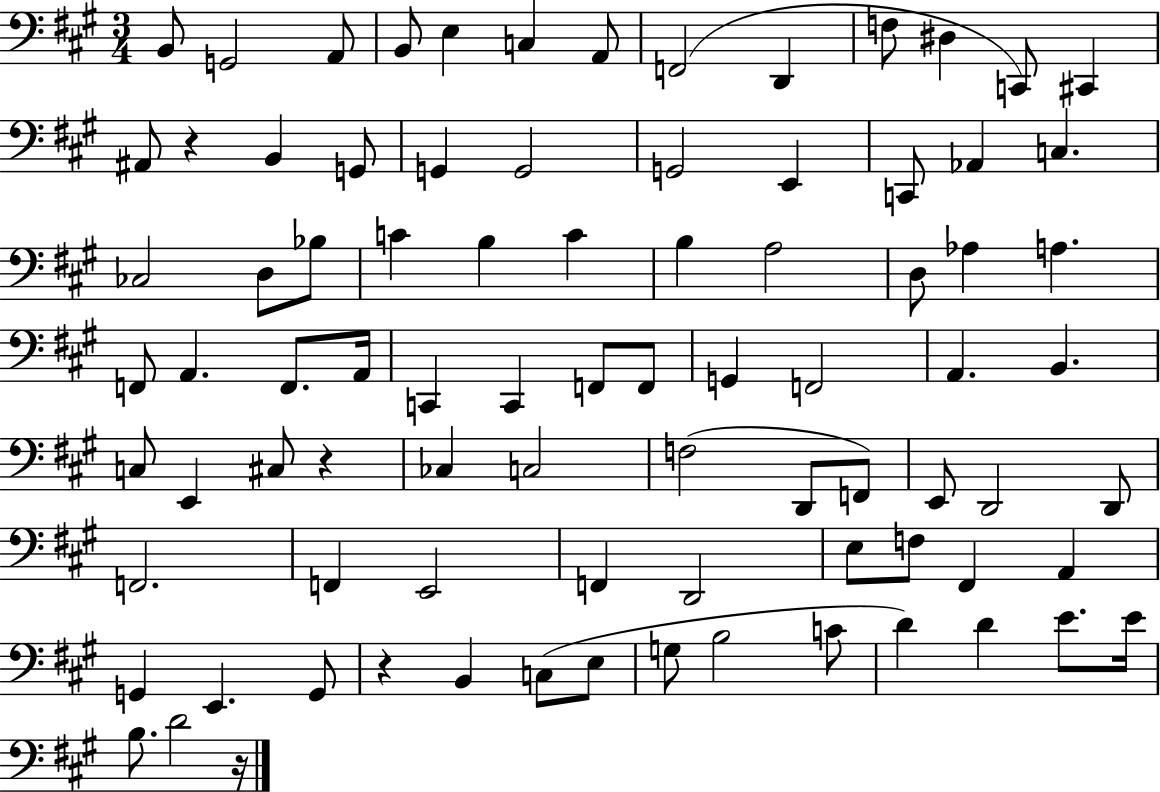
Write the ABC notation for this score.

X:1
T:
M:3/4
L:1/8
K:A clef=bass
B,, =G,,4 A,, | B,, E,2 =C,2 A,, | (=F,,4 D,,2 | =F, ^D,2 =C,,) ^C,,2 |
^A,, z2 B,,2 =G,, | =G,,2 =G,,4 | =G,,4 E,,2 | =C,, _A,,2 =C,3 |
_C,4 D, _B, | =C2 B,2 =C2 | B,2 A,4 | D, _A,2 =A,3 |
=F,, A,,3 =F,,3/2 A,,/2 | =C,,2 =C,,2 =F,, =F,, | =G,,2 =F,,4 | A,,3 B,,3 |
=C, E,,2 ^C, z2 | _C,2 =C,4 | (=F,4 D,, =F,,) | E,, D,,4 D,, |
=F,,6 | =F,,2 E,,4 | =F,,2 D,,4 | E, =F, ^F,,2 A,,2 |
=G,,2 E,,3 =G,, | z2 B,,2 (=C, E, | =G, B,4 =C | D2) D2 E3/2 E/2 |
B,3/2 D4 z/2 |]